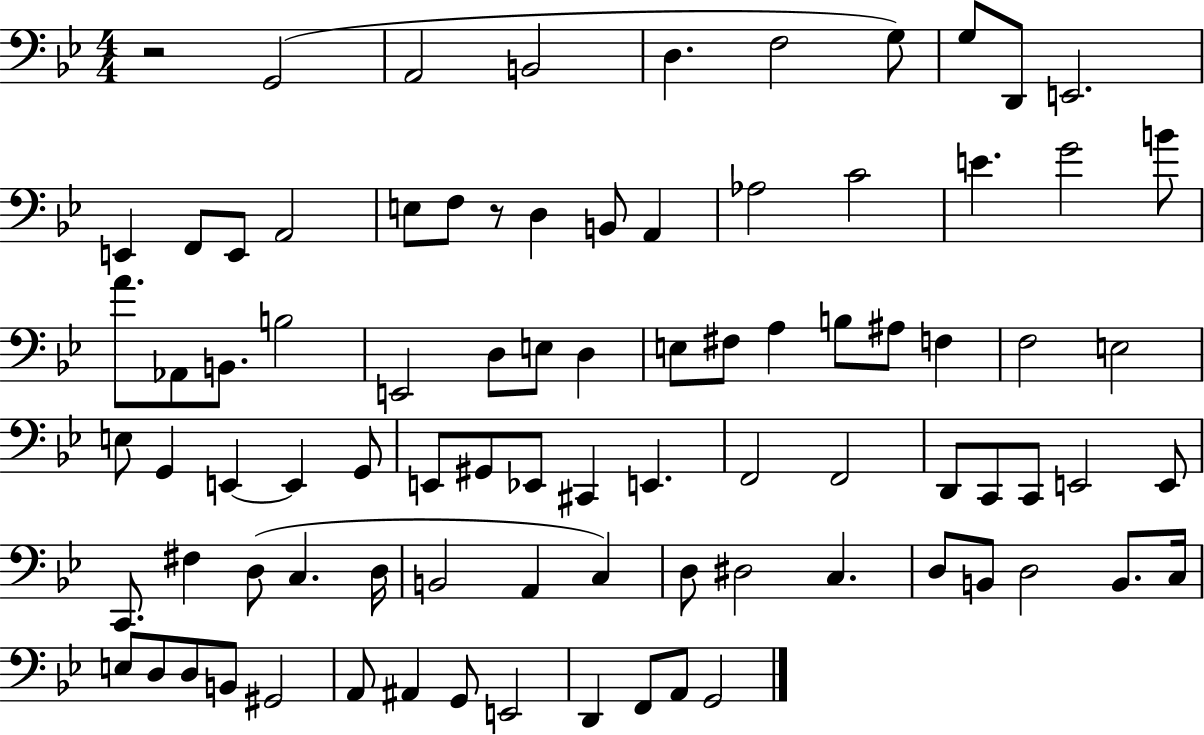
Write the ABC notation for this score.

X:1
T:
M:4/4
L:1/8
K:Bb clef=bass
z4 (G,,4 | A,,4 =B,,4 | D,3 F,4 G,) | G, D,, =E,,6 |
=E,,2 F,, =E,, A,,4 | =E, F, z D,2 =B,, A,,2 | _A,4 C4 | =E3 G4 =B |
A3/2 _A,, =B,,3/2 =B,4 | =E,,4 D, =E, D,2 | =E, ^F, A,2 =B, ^A, =F,2 | F,4 =E,4 |
=E, G,,2 =E,,2- =E,,2 G,, | =E,, ^G,, _E,, ^C,,2 =E,,3 | F,,4 F,,4 | D,, C,, C,, =E,,4 =E,, |
C,,3/2 ^F,2 (D, C,3 D,/2 | =B,,4 A,,2 C,2) | D, ^D,4 C,3 | D, =B,, D,4 =B,,3/2 C,/2 |
=E, D, D, =B,, ^G,,4 | A,, ^A,,2 G,, =E,,4 | D,,2 F,, A,, G,,4 |]